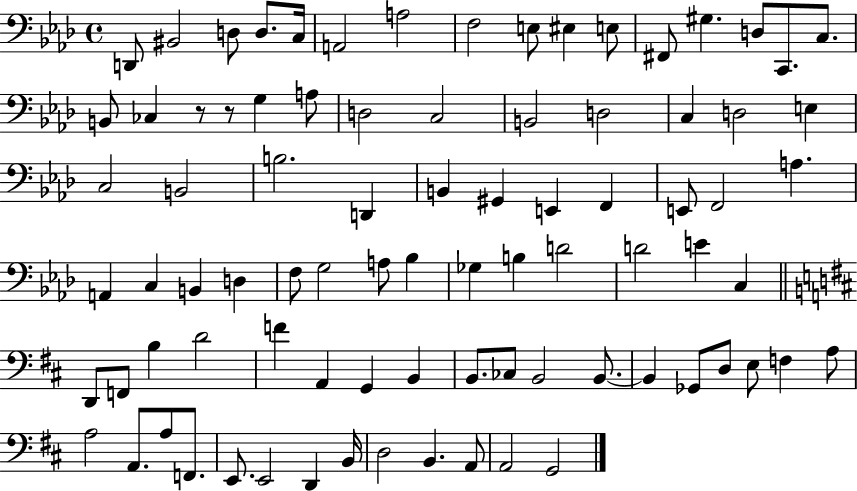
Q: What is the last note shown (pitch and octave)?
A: G2